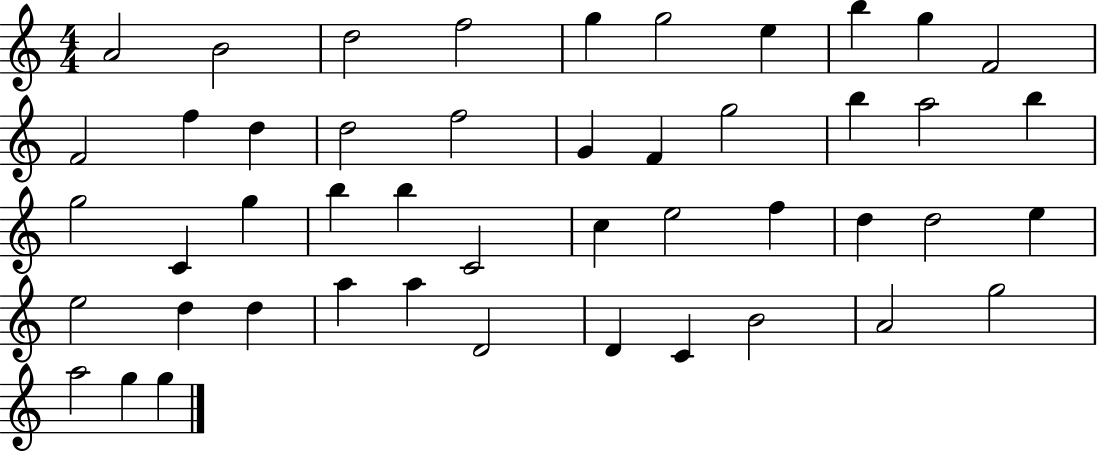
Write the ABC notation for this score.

X:1
T:
M:4/4
L:1/8
K:C
A4 B4 | d4 f4 | g2 g4 e2 | b2 g2 F4 |
F4 f2 d2 | d4 f4 | G2 F2 g4 | b2 a4 b2 |
g4 C2 g2 | b2 b2 C4 | c2 e4 f2 | d2 d4 e2 |
e4 d2 d2 | a2 a2 D4 | D2 C2 B4 | A4 g4 |
a4 g2 g2 |]